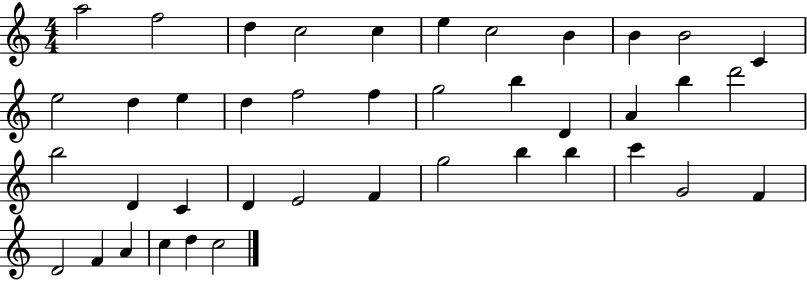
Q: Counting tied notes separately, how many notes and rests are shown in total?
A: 41